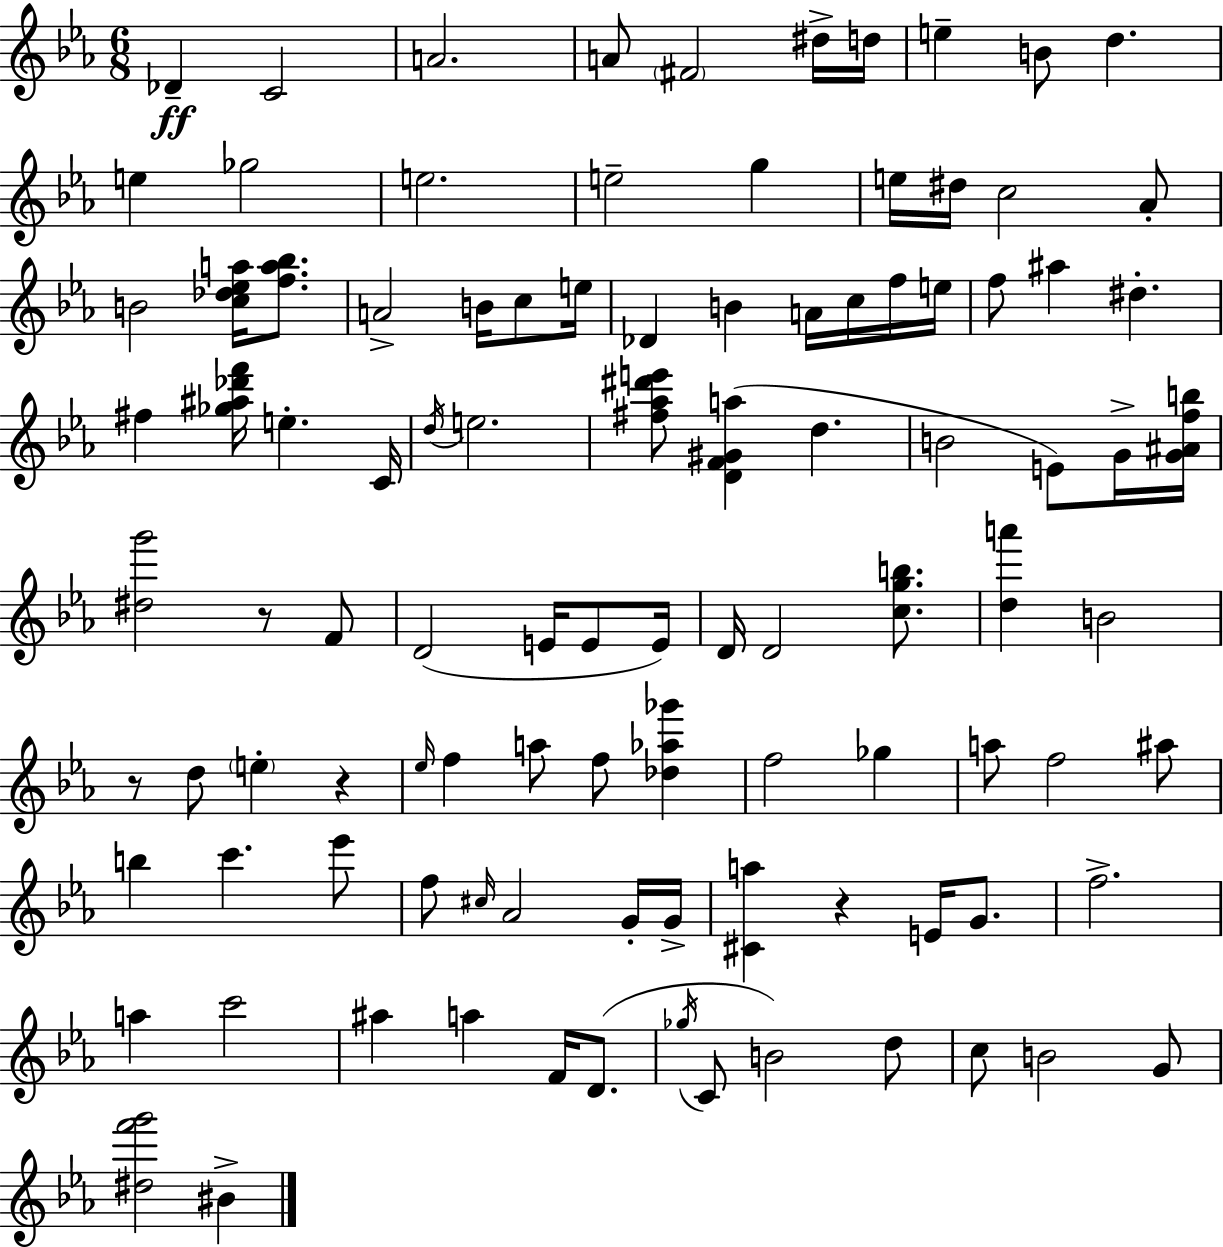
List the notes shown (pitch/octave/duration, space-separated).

Db4/q C4/h A4/h. A4/e F#4/h D#5/s D5/s E5/q B4/e D5/q. E5/q Gb5/h E5/h. E5/h G5/q E5/s D#5/s C5/h Ab4/e B4/h [C5,Db5,Eb5,A5]/s [F5,A5,Bb5]/e. A4/h B4/s C5/e E5/s Db4/q B4/q A4/s C5/s F5/s E5/s F5/e A#5/q D#5/q. F#5/q [Gb5,A#5,Db6,F6]/s E5/q. C4/s {D5/s} E5/h. [F#5,Ab5,D#6,E6]/e [D4,F4,G#4,A5]/q D5/q. B4/h E4/e G4/s [G4,A#4,F5,B5]/s [D#5,G6]/h R/e F4/e D4/h E4/s E4/e E4/s D4/s D4/h [C5,G5,B5]/e. [D5,A6]/q B4/h R/e D5/e E5/q R/q {Eb5/s} F5/q A5/e F5/e [Db5,Ab5,Gb6]/q F5/h Gb5/q A5/e F5/h A#5/e B5/q C6/q. Eb6/e F5/e {C#5/s} Ab4/h G4/s G4/s [C#4,A5]/q R/q E4/s G4/e. F5/h. A5/q C6/h A#5/q A5/q F4/s D4/e. {Gb5/s} C4/e B4/h D5/e C5/e B4/h G4/e [D#5,F6,G6]/h B#4/q